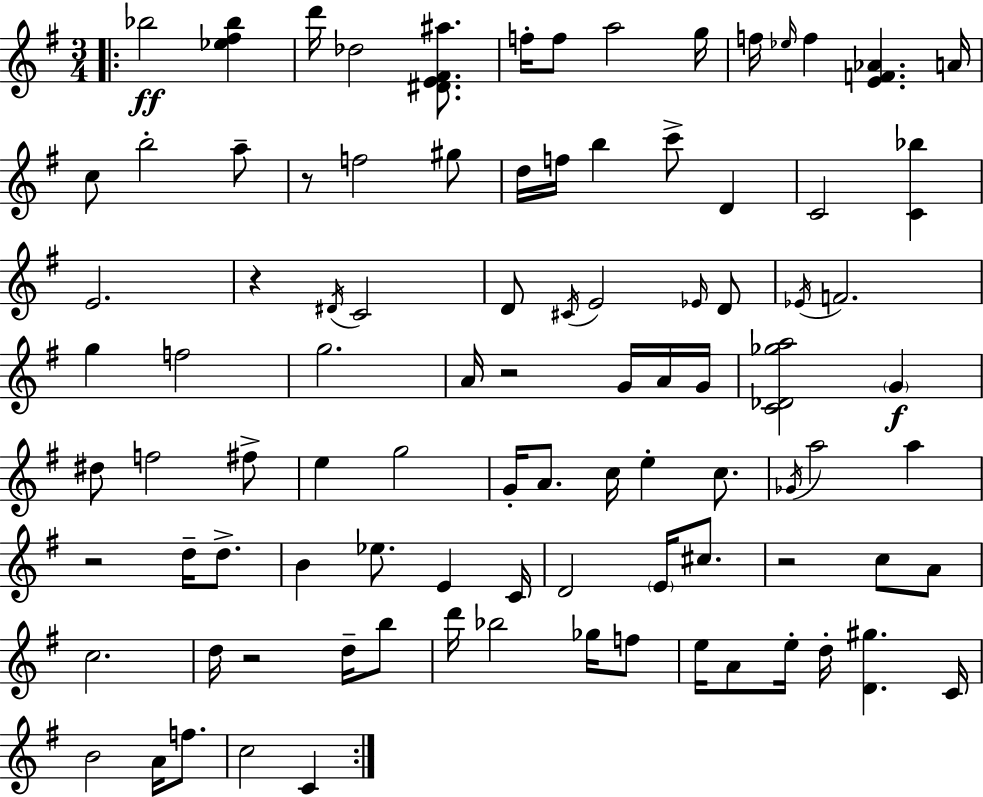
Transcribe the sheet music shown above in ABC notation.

X:1
T:
M:3/4
L:1/8
K:Em
|: !ff!_b4 [_ef_b]2 | d'/2 _d4 [^DEF^a]3/2 | .=f/2 =f a4 g/2 | =f/2 {_e/2} =f2 [=E=F_A]3 =A/2 |
c .b4 !tenuto!a | z =f4 ^g | d/2 =f/2 b2 !accent!c' D2 | C4 [C_b]2 |
E6 | z2 {/^D/2} C4 | D {/^C/2} E4 {_E/2} D | {/_E/2} =F6 |
g2 =f4 | g6 | A/2 z4 G/2 A/2 G/2 | [C_D_ga]4 !f!=G2 |
^d =f4 !accent!^f | e2 g4 | .G/2 A3/2 c/2 .e2 c3/2 | {/_G/2} a4 a2 |
z4 !tenuto!d/2 !accent!d3/2 | B2 _e3/2 =E2 C/2 | D4 E/2 ^c3/2 | z4 c A |
c6 | d/2 z4 !tenuto!d/2 b | d'/2 _b4 _g/2 =f | e/2 A .e/2 .d/2 [D^g]3 C/2 |
B4 A/2 =f3/2 | c4 C2 :|